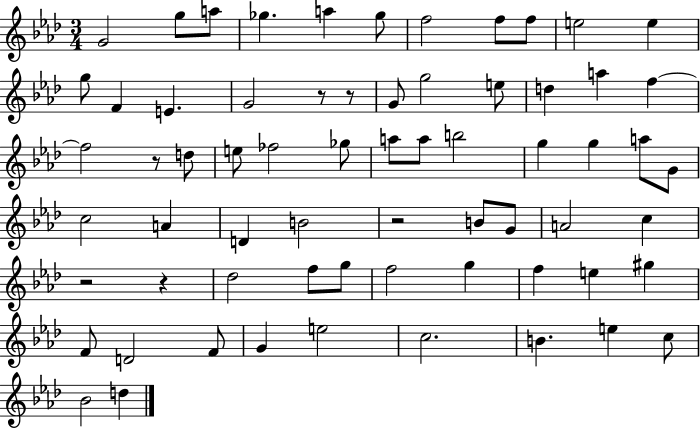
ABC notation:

X:1
T:
M:3/4
L:1/8
K:Ab
G4 g =a | _g3 =a2 _g | f4 f f | =e4 =e2 |
g F2 =E3 | G4 z z | G g4 =e | =d2 =a2 f2- |
f4 z =d | =e _f4 _g | =a =a =b4 | g2 g2 =a G |
c4 =A2 | =D2 =B4 | z4 =B G | =A4 c2 |
z4 z2 | d4 f g | f4 g2 | f2 =e2 ^g2 |
F =D4 F | G2 =e4 | c6 | =B3 =e2 c |
B4 =d2 |]